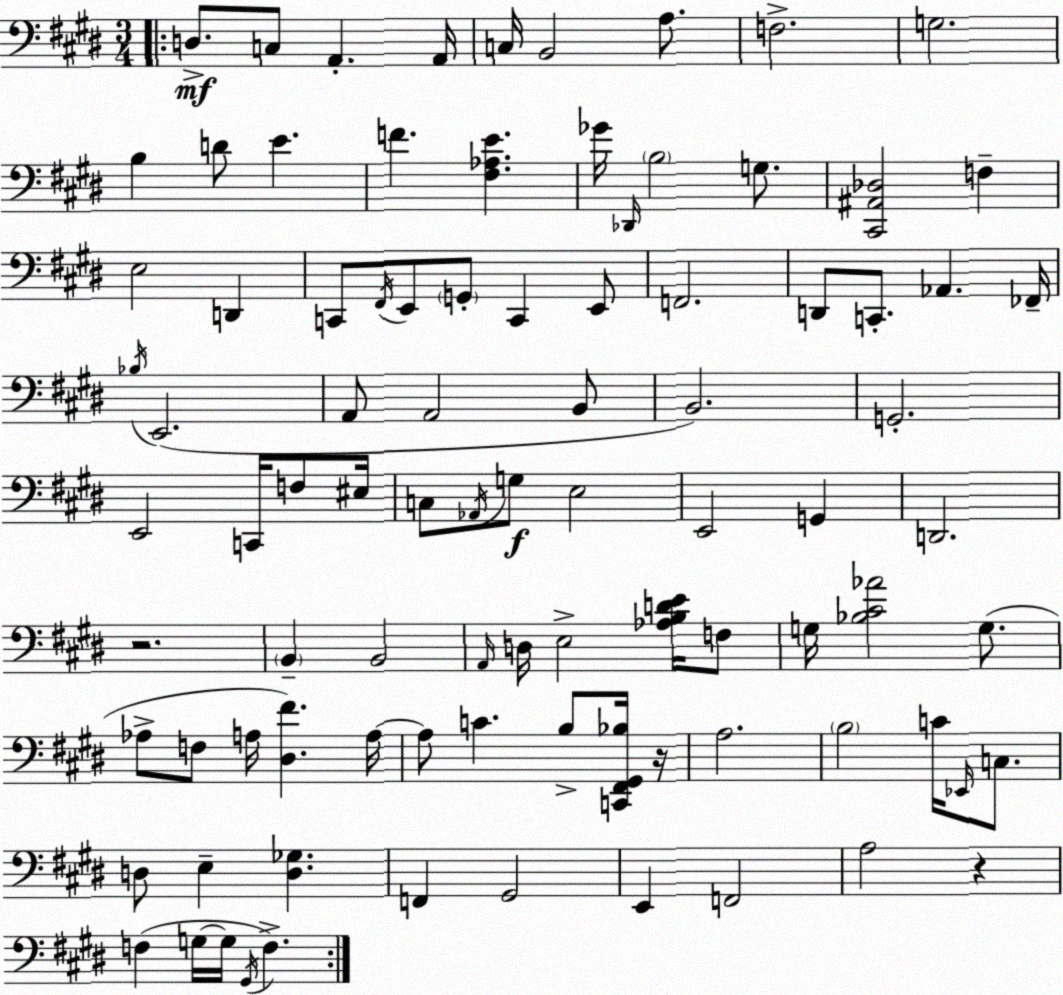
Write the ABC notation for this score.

X:1
T:
M:3/4
L:1/8
K:E clef=bass
|: !mf!!accent!=D,3/2 =C, .A,,3 A,,/2 | =C,/2 B,,4 A,3/2 | !accent!=F,6 | =G,6 |
B,2 =D E3 | =F3 [^F,_A,E]3 | _G/2 {_D,,/2} B,4 =G,3/2 | [C,,^A,,_D,]4 !tenuto!=F,2 |
E,4 =D,,2 | =C,, {/F,,/2} E,, .=G,, =C,,2 E,, | =F,,6 | =D,, .=C,,3/2 _A,,3 !tenuto!_F,,/2 |
{/_B,/2} (E,,6 | A,, A,,4 B,, | B,,6) | .=G,,6 |
E,,4 =C,,/2 =F, ^E,/2 | =C, {/_A,,/2} !f!=G, E,4 | E,,4 =G,,2 | =D,,6 |
z6 | !tenuto!B,,2 B,,4 | {A,,/2} =D,/2 !accent!E,4 [_A,B,=DE]/2 =F, | =G,/2 [_B,C_A]4 (=G,3/2 |
!accent!_A, =F, =A,/2 [D,^F]3) =A,/2- | A, =C3 !accent!B, [=C,,F,,G,,_B,]/2 z/2 | A,6 | B,4 =C/2 {_E,,/2} =C,3/2 |
=D, !tenuto!E,2 [=D,_G,]3 | =F,,2 G,,4 | E,,2 =F,,4 | A,4 z2 |
(=F,2 =G,/2- =G,/2 {/^G,,/2} !accent!=F,3) :|